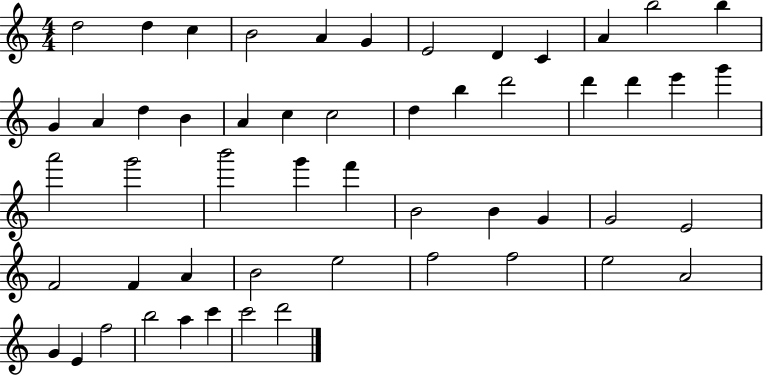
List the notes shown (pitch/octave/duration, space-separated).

D5/h D5/q C5/q B4/h A4/q G4/q E4/h D4/q C4/q A4/q B5/h B5/q G4/q A4/q D5/q B4/q A4/q C5/q C5/h D5/q B5/q D6/h D6/q D6/q E6/q G6/q A6/h G6/h B6/h G6/q F6/q B4/h B4/q G4/q G4/h E4/h F4/h F4/q A4/q B4/h E5/h F5/h F5/h E5/h A4/h G4/q E4/q F5/h B5/h A5/q C6/q C6/h D6/h